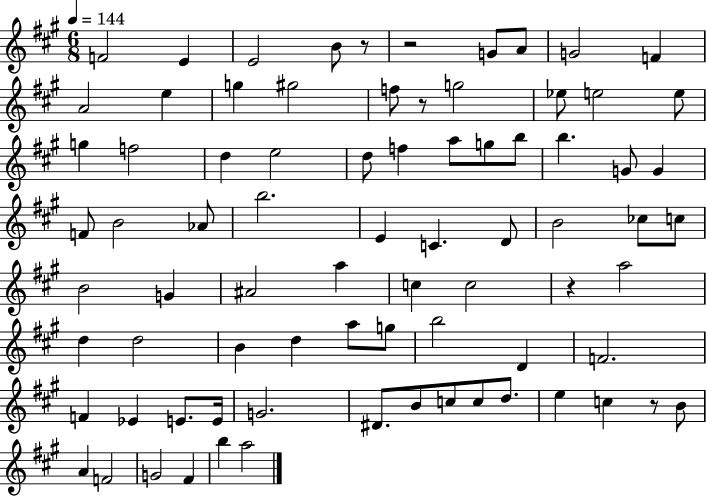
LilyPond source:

{
  \clef treble
  \numericTimeSignature
  \time 6/8
  \key a \major
  \tempo 4 = 144
  f'2 e'4 | e'2 b'8 r8 | r2 g'8 a'8 | g'2 f'4 | \break a'2 e''4 | g''4 gis''2 | f''8 r8 g''2 | ees''8 e''2 e''8 | \break g''4 f''2 | d''4 e''2 | d''8 f''4 a''8 g''8 b''8 | b''4. g'8 g'4 | \break f'8 b'2 aes'8 | b''2. | e'4 c'4. d'8 | b'2 ces''8 c''8 | \break b'2 g'4 | ais'2 a''4 | c''4 c''2 | r4 a''2 | \break d''4 d''2 | b'4 d''4 a''8 g''8 | b''2 d'4 | f'2. | \break f'4 ees'4 e'8. e'16 | g'2. | dis'8. b'8 c''8 c''8 d''8. | e''4 c''4 r8 b'8 | \break a'4 f'2 | g'2 fis'4 | b''4 a''2 | \bar "|."
}